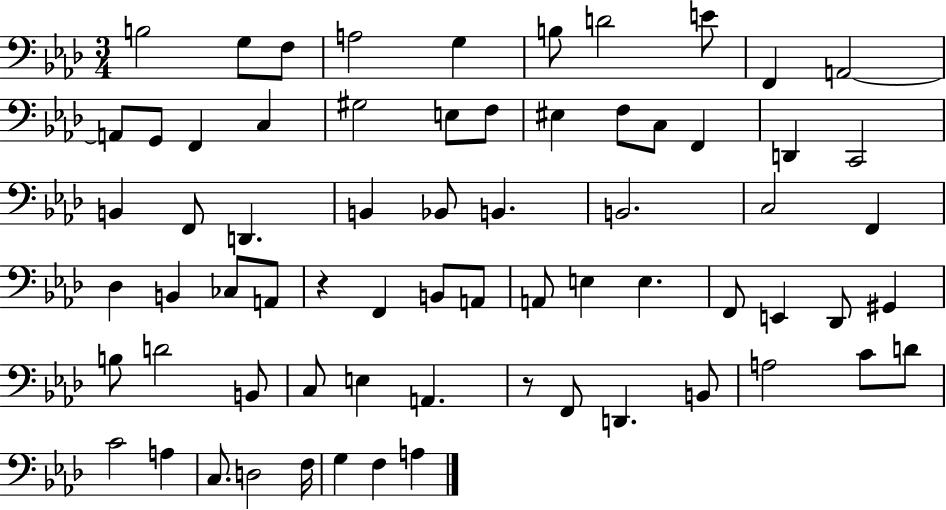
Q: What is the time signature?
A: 3/4